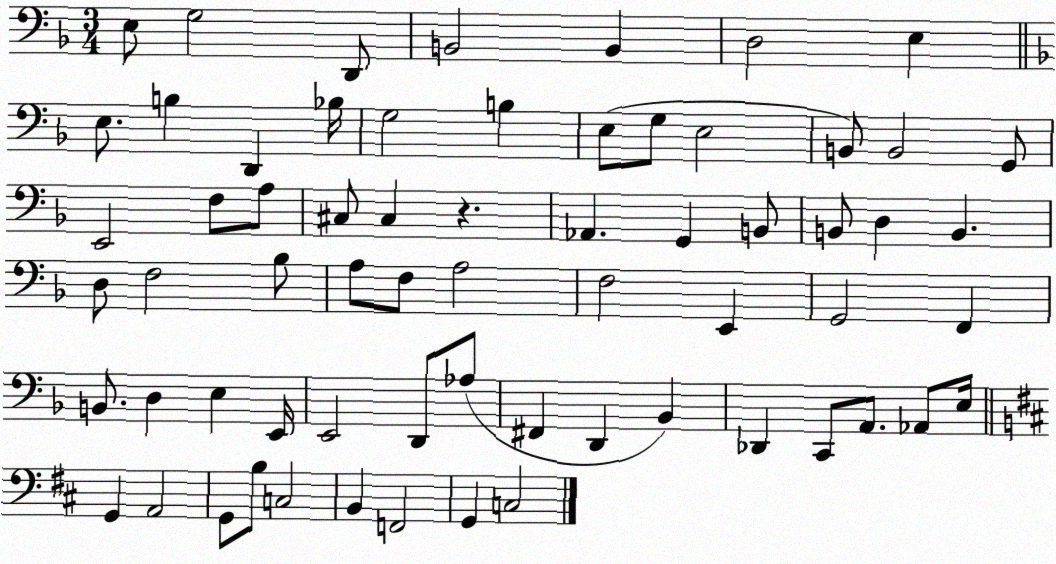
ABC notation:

X:1
T:
M:3/4
L:1/8
K:F clef=bass
E, G,4 D,, | =B,,4 =B,,2 | D,4 E,2 ||
K:F clef=bass
E,3/2 =B,2 D,,2 _B,/2 | G,4 =B,2 | (E, G, E,4 | =B,,) =B,,4 G,, |
E,,4 F, A, | ^C, ^C,2 z3 | _A,,3 G,,2 =B,, | =B,, D,2 =B,,3 |
D, F,4 B, | A, F, A,4 | F,4 E,,2 | G,,4 F,,2 |
=B,,3/2 D,2 E,2 E,,/2 | E,,4 D,, (_A, | ^F,,2 D,,2 B,,2) | _D,,2 C,, A,,3/2 _A,, E,/2 ||
K:Bm clef=bass
G,,2 A,,4 | G,, B, =C,4 | B,,2 =F,,4 | G,,2 =C,4 |]